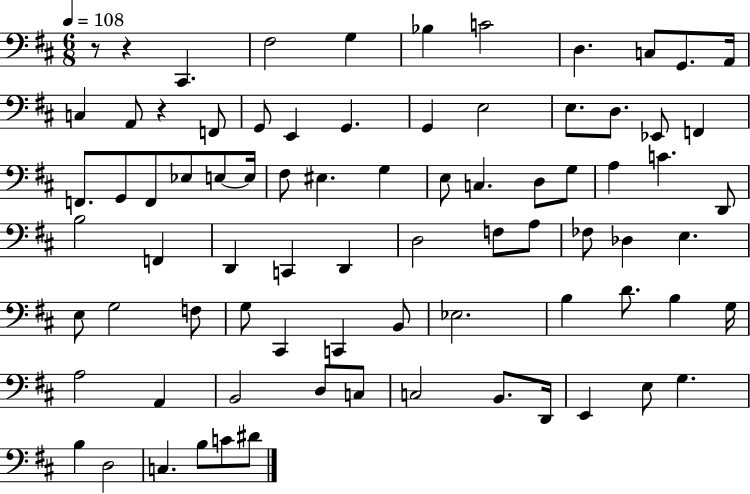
{
  \clef bass
  \numericTimeSignature
  \time 6/8
  \key d \major
  \tempo 4 = 108
  r8 r4 cis,4. | fis2 g4 | bes4 c'2 | d4. c8 g,8. a,16 | \break c4 a,8 r4 f,8 | g,8 e,4 g,4. | g,4 e2 | e8. d8. ees,8 f,4 | \break f,8. g,8 f,8 ees8 e8~ e16 | fis8 eis4. g4 | e8 c4. d8 g8 | a4 c'4. d,8 | \break b2 f,4 | d,4 c,4 d,4 | d2 f8 a8 | fes8 des4 e4. | \break e8 g2 f8 | g8 cis,4 c,4 b,8 | ees2. | b4 d'8. b4 g16 | \break a2 a,4 | b,2 d8 c8 | c2 b,8. d,16 | e,4 e8 g4. | \break b4 d2 | c4. b8 c'8 dis'8 | \bar "|."
}